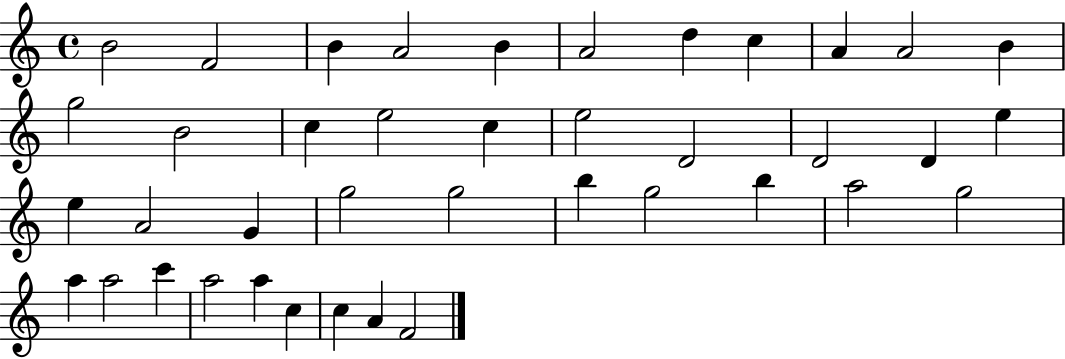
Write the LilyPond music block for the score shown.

{
  \clef treble
  \time 4/4
  \defaultTimeSignature
  \key c \major
  b'2 f'2 | b'4 a'2 b'4 | a'2 d''4 c''4 | a'4 a'2 b'4 | \break g''2 b'2 | c''4 e''2 c''4 | e''2 d'2 | d'2 d'4 e''4 | \break e''4 a'2 g'4 | g''2 g''2 | b''4 g''2 b''4 | a''2 g''2 | \break a''4 a''2 c'''4 | a''2 a''4 c''4 | c''4 a'4 f'2 | \bar "|."
}